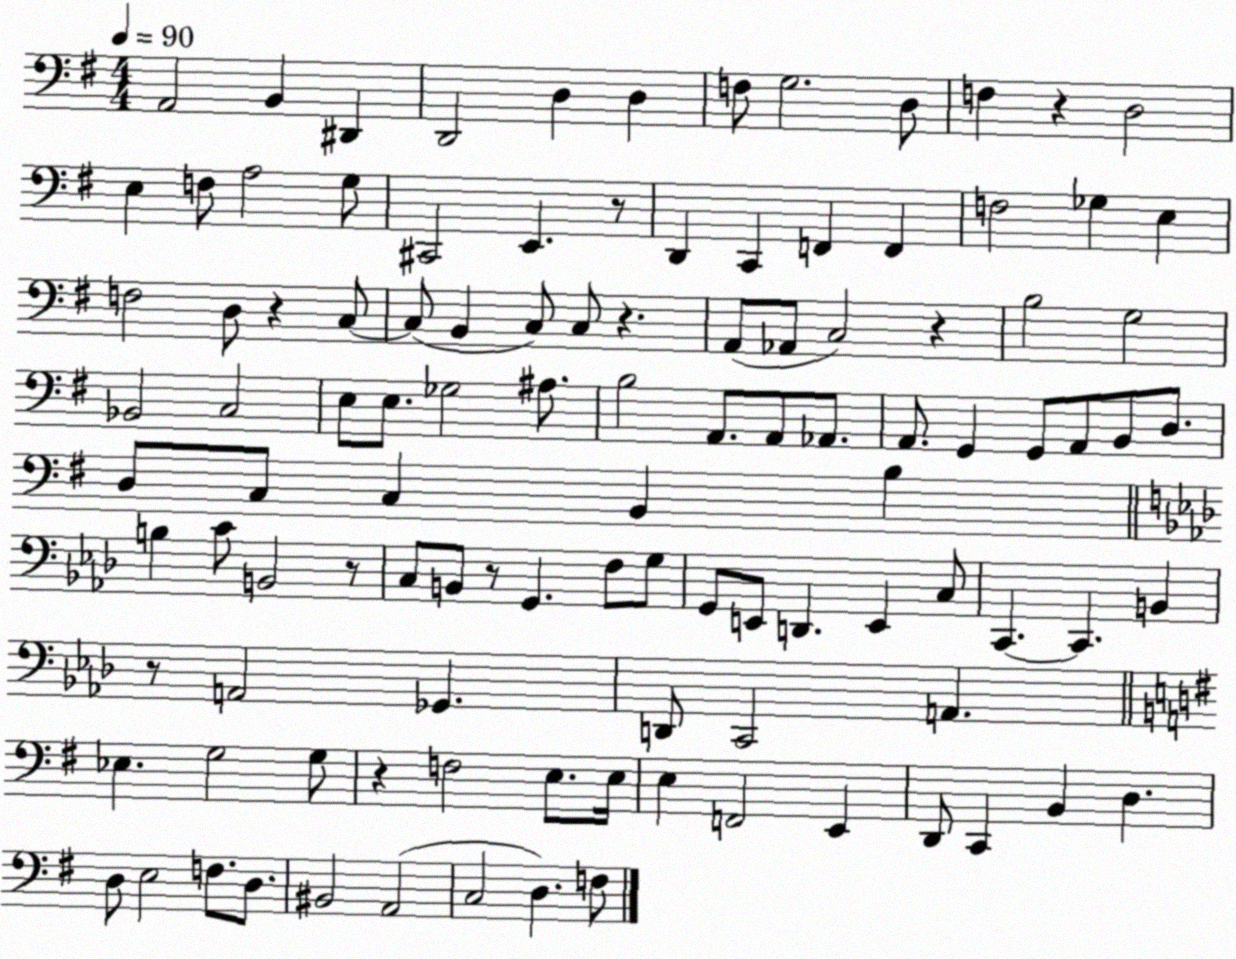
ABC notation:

X:1
T:
M:4/4
L:1/8
Q:1/4=90
K:G clef=bass
A,,4 B,,2 ^D,,2 | D,,4 D,2 D,2 | =F, G,6 D, | =F,2 z2 D,4 |
E,2 =F, A,4 G, | ^C,,4 E,,3 z | D,,2 C,,2 =F,,2 =F,,2 | =F,4 _G,2 E,2 |
=F,4 D, z2 C,- | (C, B,,2 C,) C, z3 | (A,, _A,, C,4) z2 | B,4 G,4 |
_B,,4 C,4 | E, E,3/2 _G,4 ^A,3/2 | B,4 A,,3/2 A,, _A,,3/2 | A,,3/2 G,,2 G,, A,, B,, D,3/2 |
D, C, C,2 B,,2 B,2 ||
K:Ab clef=bass
=B,2 C =B,,4 z | C, =B,, z G,,3 F, G, | G,, =E,, =D,,3 =E,,2 C, | C,,3- C,,3 =B,,2 |
z =A,,4 _G,,3 | =D,, C,,4 =A,,3 ||
K:G clef=bass
_E,3 G,4 G, | z2 =F,4 E,3/2 E,/2 | E,2 =F,,4 E,,2 | D,, C,,2 B,,2 D,3 |
D, E,4 =F,3/2 D,3/2 | ^B,,4 (A,,4 | C,4 D,3) =F, |]